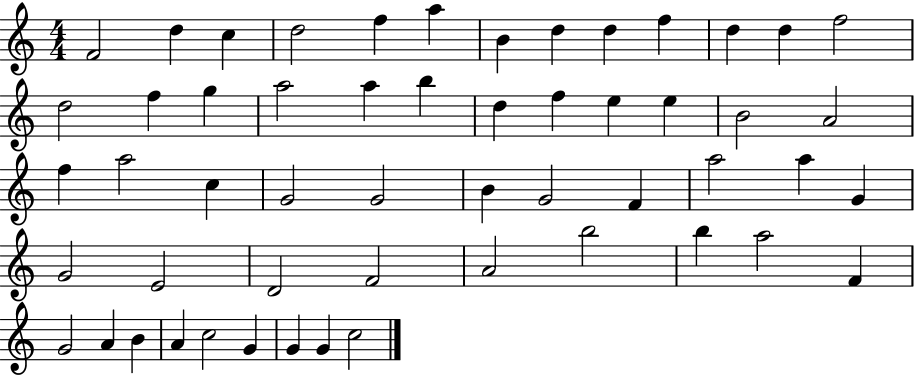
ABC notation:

X:1
T:
M:4/4
L:1/8
K:C
F4 d2 c2 | d4 f2 a2 | B2 d2 d2 f2 | d2 d2 f4 |
d4 f2 g2 | a4 a2 b2 | d2 f2 e2 e2 | B4 A4 |
f2 a4 c2 | G4 G4 | B2 G4 F2 | a4 a2 G2 |
G4 E4 | D4 F4 | A4 b4 | b2 a4 F2 |
G4 A2 B2 | A2 c4 G2 | G2 G2 c4 |]